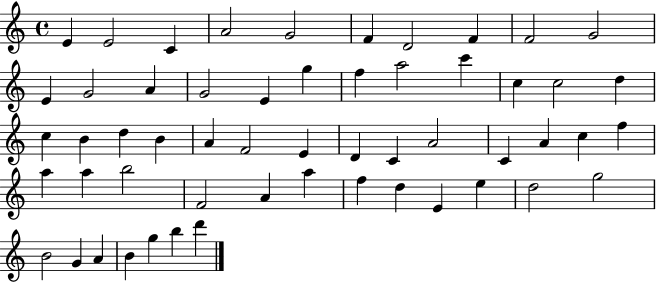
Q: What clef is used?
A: treble